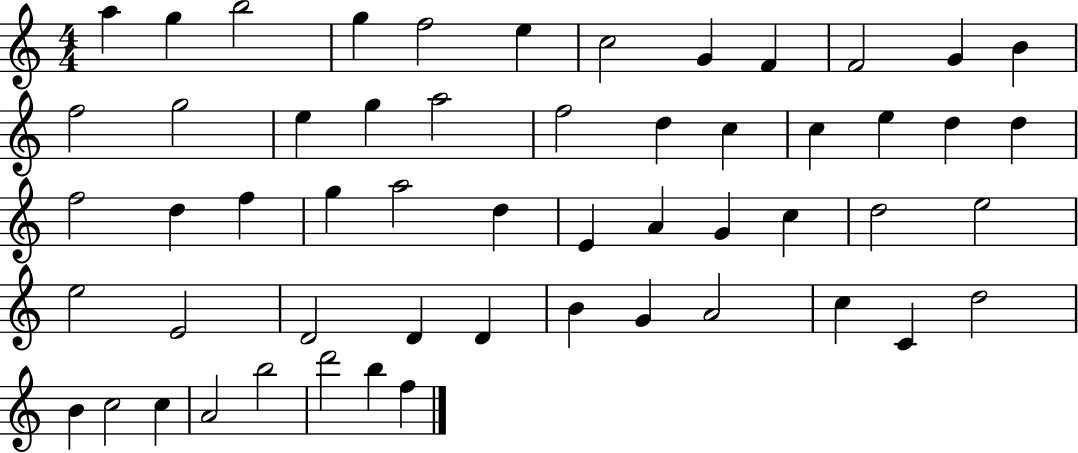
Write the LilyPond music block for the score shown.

{
  \clef treble
  \numericTimeSignature
  \time 4/4
  \key c \major
  a''4 g''4 b''2 | g''4 f''2 e''4 | c''2 g'4 f'4 | f'2 g'4 b'4 | \break f''2 g''2 | e''4 g''4 a''2 | f''2 d''4 c''4 | c''4 e''4 d''4 d''4 | \break f''2 d''4 f''4 | g''4 a''2 d''4 | e'4 a'4 g'4 c''4 | d''2 e''2 | \break e''2 e'2 | d'2 d'4 d'4 | b'4 g'4 a'2 | c''4 c'4 d''2 | \break b'4 c''2 c''4 | a'2 b''2 | d'''2 b''4 f''4 | \bar "|."
}